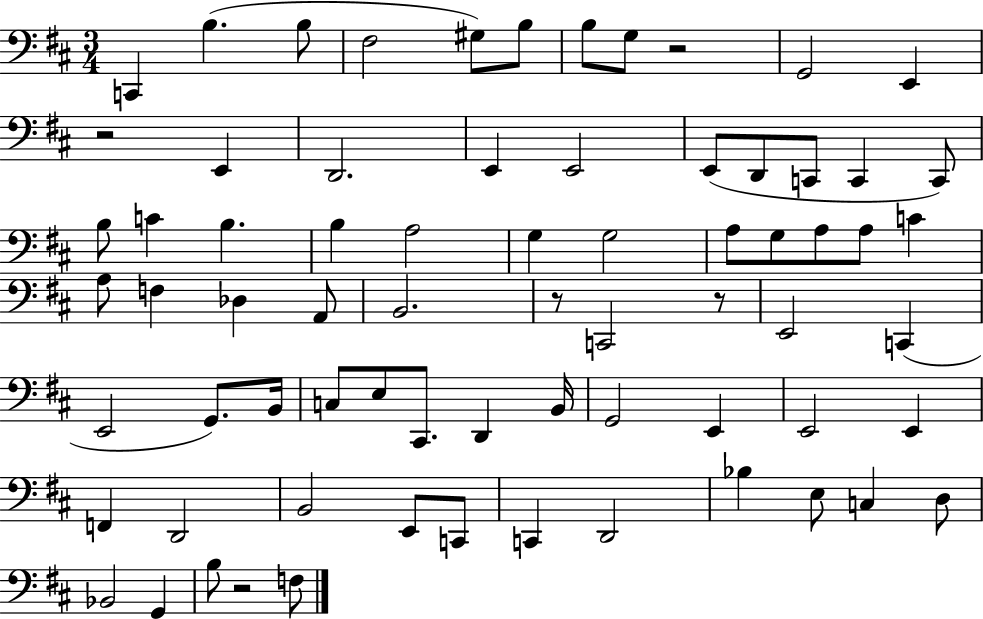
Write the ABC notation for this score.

X:1
T:
M:3/4
L:1/8
K:D clef=bass
=C,,2 (B,3 B, | F,4 ^G,) B, | B, G, z4 | G,,4 E,,2 |
z4 E,,2 | D,,6 | E,,2 E,,4 | (E,, D,, =C,, =C,,2 =C,,) |
B, =C2 B,3 | B,2 A,4 | G,2 G,4 | A, G, A, A, =C2 |
A, =F,2 _D,2 A,, | B,,6 | z =C,,4 z | E,,4 (=C,,2 |
E,,4 G,,3/2) B,,/2 | =C, E, ^C,,3/2 D,,2 B,,/2 | G,,4 E,,2 | E,,4 E,,2 |
=F,,2 D,,4 | B,,4 E,, =C,, | =C,,2 D,,4 | _B,2 E, =C,2 D, |
_B,,4 G,,2 | B, z4 =F, |]